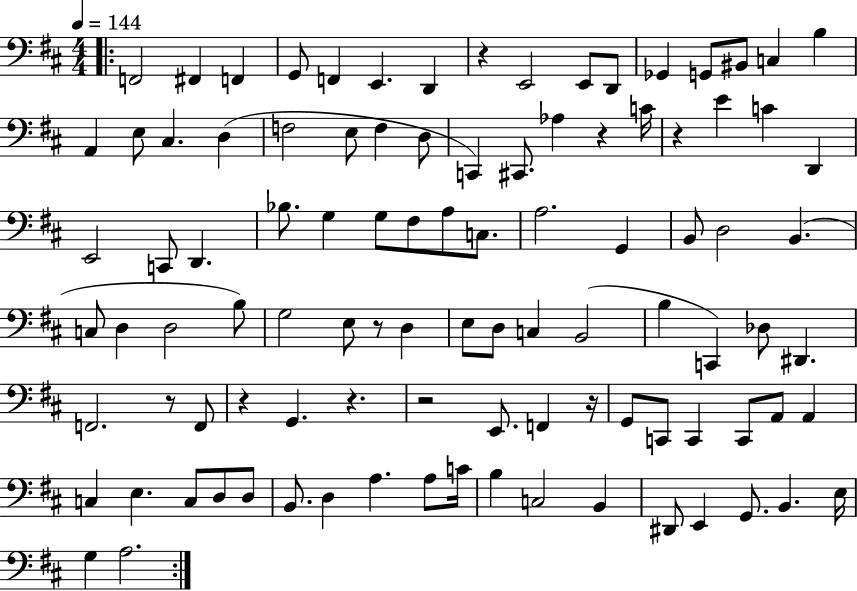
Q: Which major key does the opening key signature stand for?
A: D major